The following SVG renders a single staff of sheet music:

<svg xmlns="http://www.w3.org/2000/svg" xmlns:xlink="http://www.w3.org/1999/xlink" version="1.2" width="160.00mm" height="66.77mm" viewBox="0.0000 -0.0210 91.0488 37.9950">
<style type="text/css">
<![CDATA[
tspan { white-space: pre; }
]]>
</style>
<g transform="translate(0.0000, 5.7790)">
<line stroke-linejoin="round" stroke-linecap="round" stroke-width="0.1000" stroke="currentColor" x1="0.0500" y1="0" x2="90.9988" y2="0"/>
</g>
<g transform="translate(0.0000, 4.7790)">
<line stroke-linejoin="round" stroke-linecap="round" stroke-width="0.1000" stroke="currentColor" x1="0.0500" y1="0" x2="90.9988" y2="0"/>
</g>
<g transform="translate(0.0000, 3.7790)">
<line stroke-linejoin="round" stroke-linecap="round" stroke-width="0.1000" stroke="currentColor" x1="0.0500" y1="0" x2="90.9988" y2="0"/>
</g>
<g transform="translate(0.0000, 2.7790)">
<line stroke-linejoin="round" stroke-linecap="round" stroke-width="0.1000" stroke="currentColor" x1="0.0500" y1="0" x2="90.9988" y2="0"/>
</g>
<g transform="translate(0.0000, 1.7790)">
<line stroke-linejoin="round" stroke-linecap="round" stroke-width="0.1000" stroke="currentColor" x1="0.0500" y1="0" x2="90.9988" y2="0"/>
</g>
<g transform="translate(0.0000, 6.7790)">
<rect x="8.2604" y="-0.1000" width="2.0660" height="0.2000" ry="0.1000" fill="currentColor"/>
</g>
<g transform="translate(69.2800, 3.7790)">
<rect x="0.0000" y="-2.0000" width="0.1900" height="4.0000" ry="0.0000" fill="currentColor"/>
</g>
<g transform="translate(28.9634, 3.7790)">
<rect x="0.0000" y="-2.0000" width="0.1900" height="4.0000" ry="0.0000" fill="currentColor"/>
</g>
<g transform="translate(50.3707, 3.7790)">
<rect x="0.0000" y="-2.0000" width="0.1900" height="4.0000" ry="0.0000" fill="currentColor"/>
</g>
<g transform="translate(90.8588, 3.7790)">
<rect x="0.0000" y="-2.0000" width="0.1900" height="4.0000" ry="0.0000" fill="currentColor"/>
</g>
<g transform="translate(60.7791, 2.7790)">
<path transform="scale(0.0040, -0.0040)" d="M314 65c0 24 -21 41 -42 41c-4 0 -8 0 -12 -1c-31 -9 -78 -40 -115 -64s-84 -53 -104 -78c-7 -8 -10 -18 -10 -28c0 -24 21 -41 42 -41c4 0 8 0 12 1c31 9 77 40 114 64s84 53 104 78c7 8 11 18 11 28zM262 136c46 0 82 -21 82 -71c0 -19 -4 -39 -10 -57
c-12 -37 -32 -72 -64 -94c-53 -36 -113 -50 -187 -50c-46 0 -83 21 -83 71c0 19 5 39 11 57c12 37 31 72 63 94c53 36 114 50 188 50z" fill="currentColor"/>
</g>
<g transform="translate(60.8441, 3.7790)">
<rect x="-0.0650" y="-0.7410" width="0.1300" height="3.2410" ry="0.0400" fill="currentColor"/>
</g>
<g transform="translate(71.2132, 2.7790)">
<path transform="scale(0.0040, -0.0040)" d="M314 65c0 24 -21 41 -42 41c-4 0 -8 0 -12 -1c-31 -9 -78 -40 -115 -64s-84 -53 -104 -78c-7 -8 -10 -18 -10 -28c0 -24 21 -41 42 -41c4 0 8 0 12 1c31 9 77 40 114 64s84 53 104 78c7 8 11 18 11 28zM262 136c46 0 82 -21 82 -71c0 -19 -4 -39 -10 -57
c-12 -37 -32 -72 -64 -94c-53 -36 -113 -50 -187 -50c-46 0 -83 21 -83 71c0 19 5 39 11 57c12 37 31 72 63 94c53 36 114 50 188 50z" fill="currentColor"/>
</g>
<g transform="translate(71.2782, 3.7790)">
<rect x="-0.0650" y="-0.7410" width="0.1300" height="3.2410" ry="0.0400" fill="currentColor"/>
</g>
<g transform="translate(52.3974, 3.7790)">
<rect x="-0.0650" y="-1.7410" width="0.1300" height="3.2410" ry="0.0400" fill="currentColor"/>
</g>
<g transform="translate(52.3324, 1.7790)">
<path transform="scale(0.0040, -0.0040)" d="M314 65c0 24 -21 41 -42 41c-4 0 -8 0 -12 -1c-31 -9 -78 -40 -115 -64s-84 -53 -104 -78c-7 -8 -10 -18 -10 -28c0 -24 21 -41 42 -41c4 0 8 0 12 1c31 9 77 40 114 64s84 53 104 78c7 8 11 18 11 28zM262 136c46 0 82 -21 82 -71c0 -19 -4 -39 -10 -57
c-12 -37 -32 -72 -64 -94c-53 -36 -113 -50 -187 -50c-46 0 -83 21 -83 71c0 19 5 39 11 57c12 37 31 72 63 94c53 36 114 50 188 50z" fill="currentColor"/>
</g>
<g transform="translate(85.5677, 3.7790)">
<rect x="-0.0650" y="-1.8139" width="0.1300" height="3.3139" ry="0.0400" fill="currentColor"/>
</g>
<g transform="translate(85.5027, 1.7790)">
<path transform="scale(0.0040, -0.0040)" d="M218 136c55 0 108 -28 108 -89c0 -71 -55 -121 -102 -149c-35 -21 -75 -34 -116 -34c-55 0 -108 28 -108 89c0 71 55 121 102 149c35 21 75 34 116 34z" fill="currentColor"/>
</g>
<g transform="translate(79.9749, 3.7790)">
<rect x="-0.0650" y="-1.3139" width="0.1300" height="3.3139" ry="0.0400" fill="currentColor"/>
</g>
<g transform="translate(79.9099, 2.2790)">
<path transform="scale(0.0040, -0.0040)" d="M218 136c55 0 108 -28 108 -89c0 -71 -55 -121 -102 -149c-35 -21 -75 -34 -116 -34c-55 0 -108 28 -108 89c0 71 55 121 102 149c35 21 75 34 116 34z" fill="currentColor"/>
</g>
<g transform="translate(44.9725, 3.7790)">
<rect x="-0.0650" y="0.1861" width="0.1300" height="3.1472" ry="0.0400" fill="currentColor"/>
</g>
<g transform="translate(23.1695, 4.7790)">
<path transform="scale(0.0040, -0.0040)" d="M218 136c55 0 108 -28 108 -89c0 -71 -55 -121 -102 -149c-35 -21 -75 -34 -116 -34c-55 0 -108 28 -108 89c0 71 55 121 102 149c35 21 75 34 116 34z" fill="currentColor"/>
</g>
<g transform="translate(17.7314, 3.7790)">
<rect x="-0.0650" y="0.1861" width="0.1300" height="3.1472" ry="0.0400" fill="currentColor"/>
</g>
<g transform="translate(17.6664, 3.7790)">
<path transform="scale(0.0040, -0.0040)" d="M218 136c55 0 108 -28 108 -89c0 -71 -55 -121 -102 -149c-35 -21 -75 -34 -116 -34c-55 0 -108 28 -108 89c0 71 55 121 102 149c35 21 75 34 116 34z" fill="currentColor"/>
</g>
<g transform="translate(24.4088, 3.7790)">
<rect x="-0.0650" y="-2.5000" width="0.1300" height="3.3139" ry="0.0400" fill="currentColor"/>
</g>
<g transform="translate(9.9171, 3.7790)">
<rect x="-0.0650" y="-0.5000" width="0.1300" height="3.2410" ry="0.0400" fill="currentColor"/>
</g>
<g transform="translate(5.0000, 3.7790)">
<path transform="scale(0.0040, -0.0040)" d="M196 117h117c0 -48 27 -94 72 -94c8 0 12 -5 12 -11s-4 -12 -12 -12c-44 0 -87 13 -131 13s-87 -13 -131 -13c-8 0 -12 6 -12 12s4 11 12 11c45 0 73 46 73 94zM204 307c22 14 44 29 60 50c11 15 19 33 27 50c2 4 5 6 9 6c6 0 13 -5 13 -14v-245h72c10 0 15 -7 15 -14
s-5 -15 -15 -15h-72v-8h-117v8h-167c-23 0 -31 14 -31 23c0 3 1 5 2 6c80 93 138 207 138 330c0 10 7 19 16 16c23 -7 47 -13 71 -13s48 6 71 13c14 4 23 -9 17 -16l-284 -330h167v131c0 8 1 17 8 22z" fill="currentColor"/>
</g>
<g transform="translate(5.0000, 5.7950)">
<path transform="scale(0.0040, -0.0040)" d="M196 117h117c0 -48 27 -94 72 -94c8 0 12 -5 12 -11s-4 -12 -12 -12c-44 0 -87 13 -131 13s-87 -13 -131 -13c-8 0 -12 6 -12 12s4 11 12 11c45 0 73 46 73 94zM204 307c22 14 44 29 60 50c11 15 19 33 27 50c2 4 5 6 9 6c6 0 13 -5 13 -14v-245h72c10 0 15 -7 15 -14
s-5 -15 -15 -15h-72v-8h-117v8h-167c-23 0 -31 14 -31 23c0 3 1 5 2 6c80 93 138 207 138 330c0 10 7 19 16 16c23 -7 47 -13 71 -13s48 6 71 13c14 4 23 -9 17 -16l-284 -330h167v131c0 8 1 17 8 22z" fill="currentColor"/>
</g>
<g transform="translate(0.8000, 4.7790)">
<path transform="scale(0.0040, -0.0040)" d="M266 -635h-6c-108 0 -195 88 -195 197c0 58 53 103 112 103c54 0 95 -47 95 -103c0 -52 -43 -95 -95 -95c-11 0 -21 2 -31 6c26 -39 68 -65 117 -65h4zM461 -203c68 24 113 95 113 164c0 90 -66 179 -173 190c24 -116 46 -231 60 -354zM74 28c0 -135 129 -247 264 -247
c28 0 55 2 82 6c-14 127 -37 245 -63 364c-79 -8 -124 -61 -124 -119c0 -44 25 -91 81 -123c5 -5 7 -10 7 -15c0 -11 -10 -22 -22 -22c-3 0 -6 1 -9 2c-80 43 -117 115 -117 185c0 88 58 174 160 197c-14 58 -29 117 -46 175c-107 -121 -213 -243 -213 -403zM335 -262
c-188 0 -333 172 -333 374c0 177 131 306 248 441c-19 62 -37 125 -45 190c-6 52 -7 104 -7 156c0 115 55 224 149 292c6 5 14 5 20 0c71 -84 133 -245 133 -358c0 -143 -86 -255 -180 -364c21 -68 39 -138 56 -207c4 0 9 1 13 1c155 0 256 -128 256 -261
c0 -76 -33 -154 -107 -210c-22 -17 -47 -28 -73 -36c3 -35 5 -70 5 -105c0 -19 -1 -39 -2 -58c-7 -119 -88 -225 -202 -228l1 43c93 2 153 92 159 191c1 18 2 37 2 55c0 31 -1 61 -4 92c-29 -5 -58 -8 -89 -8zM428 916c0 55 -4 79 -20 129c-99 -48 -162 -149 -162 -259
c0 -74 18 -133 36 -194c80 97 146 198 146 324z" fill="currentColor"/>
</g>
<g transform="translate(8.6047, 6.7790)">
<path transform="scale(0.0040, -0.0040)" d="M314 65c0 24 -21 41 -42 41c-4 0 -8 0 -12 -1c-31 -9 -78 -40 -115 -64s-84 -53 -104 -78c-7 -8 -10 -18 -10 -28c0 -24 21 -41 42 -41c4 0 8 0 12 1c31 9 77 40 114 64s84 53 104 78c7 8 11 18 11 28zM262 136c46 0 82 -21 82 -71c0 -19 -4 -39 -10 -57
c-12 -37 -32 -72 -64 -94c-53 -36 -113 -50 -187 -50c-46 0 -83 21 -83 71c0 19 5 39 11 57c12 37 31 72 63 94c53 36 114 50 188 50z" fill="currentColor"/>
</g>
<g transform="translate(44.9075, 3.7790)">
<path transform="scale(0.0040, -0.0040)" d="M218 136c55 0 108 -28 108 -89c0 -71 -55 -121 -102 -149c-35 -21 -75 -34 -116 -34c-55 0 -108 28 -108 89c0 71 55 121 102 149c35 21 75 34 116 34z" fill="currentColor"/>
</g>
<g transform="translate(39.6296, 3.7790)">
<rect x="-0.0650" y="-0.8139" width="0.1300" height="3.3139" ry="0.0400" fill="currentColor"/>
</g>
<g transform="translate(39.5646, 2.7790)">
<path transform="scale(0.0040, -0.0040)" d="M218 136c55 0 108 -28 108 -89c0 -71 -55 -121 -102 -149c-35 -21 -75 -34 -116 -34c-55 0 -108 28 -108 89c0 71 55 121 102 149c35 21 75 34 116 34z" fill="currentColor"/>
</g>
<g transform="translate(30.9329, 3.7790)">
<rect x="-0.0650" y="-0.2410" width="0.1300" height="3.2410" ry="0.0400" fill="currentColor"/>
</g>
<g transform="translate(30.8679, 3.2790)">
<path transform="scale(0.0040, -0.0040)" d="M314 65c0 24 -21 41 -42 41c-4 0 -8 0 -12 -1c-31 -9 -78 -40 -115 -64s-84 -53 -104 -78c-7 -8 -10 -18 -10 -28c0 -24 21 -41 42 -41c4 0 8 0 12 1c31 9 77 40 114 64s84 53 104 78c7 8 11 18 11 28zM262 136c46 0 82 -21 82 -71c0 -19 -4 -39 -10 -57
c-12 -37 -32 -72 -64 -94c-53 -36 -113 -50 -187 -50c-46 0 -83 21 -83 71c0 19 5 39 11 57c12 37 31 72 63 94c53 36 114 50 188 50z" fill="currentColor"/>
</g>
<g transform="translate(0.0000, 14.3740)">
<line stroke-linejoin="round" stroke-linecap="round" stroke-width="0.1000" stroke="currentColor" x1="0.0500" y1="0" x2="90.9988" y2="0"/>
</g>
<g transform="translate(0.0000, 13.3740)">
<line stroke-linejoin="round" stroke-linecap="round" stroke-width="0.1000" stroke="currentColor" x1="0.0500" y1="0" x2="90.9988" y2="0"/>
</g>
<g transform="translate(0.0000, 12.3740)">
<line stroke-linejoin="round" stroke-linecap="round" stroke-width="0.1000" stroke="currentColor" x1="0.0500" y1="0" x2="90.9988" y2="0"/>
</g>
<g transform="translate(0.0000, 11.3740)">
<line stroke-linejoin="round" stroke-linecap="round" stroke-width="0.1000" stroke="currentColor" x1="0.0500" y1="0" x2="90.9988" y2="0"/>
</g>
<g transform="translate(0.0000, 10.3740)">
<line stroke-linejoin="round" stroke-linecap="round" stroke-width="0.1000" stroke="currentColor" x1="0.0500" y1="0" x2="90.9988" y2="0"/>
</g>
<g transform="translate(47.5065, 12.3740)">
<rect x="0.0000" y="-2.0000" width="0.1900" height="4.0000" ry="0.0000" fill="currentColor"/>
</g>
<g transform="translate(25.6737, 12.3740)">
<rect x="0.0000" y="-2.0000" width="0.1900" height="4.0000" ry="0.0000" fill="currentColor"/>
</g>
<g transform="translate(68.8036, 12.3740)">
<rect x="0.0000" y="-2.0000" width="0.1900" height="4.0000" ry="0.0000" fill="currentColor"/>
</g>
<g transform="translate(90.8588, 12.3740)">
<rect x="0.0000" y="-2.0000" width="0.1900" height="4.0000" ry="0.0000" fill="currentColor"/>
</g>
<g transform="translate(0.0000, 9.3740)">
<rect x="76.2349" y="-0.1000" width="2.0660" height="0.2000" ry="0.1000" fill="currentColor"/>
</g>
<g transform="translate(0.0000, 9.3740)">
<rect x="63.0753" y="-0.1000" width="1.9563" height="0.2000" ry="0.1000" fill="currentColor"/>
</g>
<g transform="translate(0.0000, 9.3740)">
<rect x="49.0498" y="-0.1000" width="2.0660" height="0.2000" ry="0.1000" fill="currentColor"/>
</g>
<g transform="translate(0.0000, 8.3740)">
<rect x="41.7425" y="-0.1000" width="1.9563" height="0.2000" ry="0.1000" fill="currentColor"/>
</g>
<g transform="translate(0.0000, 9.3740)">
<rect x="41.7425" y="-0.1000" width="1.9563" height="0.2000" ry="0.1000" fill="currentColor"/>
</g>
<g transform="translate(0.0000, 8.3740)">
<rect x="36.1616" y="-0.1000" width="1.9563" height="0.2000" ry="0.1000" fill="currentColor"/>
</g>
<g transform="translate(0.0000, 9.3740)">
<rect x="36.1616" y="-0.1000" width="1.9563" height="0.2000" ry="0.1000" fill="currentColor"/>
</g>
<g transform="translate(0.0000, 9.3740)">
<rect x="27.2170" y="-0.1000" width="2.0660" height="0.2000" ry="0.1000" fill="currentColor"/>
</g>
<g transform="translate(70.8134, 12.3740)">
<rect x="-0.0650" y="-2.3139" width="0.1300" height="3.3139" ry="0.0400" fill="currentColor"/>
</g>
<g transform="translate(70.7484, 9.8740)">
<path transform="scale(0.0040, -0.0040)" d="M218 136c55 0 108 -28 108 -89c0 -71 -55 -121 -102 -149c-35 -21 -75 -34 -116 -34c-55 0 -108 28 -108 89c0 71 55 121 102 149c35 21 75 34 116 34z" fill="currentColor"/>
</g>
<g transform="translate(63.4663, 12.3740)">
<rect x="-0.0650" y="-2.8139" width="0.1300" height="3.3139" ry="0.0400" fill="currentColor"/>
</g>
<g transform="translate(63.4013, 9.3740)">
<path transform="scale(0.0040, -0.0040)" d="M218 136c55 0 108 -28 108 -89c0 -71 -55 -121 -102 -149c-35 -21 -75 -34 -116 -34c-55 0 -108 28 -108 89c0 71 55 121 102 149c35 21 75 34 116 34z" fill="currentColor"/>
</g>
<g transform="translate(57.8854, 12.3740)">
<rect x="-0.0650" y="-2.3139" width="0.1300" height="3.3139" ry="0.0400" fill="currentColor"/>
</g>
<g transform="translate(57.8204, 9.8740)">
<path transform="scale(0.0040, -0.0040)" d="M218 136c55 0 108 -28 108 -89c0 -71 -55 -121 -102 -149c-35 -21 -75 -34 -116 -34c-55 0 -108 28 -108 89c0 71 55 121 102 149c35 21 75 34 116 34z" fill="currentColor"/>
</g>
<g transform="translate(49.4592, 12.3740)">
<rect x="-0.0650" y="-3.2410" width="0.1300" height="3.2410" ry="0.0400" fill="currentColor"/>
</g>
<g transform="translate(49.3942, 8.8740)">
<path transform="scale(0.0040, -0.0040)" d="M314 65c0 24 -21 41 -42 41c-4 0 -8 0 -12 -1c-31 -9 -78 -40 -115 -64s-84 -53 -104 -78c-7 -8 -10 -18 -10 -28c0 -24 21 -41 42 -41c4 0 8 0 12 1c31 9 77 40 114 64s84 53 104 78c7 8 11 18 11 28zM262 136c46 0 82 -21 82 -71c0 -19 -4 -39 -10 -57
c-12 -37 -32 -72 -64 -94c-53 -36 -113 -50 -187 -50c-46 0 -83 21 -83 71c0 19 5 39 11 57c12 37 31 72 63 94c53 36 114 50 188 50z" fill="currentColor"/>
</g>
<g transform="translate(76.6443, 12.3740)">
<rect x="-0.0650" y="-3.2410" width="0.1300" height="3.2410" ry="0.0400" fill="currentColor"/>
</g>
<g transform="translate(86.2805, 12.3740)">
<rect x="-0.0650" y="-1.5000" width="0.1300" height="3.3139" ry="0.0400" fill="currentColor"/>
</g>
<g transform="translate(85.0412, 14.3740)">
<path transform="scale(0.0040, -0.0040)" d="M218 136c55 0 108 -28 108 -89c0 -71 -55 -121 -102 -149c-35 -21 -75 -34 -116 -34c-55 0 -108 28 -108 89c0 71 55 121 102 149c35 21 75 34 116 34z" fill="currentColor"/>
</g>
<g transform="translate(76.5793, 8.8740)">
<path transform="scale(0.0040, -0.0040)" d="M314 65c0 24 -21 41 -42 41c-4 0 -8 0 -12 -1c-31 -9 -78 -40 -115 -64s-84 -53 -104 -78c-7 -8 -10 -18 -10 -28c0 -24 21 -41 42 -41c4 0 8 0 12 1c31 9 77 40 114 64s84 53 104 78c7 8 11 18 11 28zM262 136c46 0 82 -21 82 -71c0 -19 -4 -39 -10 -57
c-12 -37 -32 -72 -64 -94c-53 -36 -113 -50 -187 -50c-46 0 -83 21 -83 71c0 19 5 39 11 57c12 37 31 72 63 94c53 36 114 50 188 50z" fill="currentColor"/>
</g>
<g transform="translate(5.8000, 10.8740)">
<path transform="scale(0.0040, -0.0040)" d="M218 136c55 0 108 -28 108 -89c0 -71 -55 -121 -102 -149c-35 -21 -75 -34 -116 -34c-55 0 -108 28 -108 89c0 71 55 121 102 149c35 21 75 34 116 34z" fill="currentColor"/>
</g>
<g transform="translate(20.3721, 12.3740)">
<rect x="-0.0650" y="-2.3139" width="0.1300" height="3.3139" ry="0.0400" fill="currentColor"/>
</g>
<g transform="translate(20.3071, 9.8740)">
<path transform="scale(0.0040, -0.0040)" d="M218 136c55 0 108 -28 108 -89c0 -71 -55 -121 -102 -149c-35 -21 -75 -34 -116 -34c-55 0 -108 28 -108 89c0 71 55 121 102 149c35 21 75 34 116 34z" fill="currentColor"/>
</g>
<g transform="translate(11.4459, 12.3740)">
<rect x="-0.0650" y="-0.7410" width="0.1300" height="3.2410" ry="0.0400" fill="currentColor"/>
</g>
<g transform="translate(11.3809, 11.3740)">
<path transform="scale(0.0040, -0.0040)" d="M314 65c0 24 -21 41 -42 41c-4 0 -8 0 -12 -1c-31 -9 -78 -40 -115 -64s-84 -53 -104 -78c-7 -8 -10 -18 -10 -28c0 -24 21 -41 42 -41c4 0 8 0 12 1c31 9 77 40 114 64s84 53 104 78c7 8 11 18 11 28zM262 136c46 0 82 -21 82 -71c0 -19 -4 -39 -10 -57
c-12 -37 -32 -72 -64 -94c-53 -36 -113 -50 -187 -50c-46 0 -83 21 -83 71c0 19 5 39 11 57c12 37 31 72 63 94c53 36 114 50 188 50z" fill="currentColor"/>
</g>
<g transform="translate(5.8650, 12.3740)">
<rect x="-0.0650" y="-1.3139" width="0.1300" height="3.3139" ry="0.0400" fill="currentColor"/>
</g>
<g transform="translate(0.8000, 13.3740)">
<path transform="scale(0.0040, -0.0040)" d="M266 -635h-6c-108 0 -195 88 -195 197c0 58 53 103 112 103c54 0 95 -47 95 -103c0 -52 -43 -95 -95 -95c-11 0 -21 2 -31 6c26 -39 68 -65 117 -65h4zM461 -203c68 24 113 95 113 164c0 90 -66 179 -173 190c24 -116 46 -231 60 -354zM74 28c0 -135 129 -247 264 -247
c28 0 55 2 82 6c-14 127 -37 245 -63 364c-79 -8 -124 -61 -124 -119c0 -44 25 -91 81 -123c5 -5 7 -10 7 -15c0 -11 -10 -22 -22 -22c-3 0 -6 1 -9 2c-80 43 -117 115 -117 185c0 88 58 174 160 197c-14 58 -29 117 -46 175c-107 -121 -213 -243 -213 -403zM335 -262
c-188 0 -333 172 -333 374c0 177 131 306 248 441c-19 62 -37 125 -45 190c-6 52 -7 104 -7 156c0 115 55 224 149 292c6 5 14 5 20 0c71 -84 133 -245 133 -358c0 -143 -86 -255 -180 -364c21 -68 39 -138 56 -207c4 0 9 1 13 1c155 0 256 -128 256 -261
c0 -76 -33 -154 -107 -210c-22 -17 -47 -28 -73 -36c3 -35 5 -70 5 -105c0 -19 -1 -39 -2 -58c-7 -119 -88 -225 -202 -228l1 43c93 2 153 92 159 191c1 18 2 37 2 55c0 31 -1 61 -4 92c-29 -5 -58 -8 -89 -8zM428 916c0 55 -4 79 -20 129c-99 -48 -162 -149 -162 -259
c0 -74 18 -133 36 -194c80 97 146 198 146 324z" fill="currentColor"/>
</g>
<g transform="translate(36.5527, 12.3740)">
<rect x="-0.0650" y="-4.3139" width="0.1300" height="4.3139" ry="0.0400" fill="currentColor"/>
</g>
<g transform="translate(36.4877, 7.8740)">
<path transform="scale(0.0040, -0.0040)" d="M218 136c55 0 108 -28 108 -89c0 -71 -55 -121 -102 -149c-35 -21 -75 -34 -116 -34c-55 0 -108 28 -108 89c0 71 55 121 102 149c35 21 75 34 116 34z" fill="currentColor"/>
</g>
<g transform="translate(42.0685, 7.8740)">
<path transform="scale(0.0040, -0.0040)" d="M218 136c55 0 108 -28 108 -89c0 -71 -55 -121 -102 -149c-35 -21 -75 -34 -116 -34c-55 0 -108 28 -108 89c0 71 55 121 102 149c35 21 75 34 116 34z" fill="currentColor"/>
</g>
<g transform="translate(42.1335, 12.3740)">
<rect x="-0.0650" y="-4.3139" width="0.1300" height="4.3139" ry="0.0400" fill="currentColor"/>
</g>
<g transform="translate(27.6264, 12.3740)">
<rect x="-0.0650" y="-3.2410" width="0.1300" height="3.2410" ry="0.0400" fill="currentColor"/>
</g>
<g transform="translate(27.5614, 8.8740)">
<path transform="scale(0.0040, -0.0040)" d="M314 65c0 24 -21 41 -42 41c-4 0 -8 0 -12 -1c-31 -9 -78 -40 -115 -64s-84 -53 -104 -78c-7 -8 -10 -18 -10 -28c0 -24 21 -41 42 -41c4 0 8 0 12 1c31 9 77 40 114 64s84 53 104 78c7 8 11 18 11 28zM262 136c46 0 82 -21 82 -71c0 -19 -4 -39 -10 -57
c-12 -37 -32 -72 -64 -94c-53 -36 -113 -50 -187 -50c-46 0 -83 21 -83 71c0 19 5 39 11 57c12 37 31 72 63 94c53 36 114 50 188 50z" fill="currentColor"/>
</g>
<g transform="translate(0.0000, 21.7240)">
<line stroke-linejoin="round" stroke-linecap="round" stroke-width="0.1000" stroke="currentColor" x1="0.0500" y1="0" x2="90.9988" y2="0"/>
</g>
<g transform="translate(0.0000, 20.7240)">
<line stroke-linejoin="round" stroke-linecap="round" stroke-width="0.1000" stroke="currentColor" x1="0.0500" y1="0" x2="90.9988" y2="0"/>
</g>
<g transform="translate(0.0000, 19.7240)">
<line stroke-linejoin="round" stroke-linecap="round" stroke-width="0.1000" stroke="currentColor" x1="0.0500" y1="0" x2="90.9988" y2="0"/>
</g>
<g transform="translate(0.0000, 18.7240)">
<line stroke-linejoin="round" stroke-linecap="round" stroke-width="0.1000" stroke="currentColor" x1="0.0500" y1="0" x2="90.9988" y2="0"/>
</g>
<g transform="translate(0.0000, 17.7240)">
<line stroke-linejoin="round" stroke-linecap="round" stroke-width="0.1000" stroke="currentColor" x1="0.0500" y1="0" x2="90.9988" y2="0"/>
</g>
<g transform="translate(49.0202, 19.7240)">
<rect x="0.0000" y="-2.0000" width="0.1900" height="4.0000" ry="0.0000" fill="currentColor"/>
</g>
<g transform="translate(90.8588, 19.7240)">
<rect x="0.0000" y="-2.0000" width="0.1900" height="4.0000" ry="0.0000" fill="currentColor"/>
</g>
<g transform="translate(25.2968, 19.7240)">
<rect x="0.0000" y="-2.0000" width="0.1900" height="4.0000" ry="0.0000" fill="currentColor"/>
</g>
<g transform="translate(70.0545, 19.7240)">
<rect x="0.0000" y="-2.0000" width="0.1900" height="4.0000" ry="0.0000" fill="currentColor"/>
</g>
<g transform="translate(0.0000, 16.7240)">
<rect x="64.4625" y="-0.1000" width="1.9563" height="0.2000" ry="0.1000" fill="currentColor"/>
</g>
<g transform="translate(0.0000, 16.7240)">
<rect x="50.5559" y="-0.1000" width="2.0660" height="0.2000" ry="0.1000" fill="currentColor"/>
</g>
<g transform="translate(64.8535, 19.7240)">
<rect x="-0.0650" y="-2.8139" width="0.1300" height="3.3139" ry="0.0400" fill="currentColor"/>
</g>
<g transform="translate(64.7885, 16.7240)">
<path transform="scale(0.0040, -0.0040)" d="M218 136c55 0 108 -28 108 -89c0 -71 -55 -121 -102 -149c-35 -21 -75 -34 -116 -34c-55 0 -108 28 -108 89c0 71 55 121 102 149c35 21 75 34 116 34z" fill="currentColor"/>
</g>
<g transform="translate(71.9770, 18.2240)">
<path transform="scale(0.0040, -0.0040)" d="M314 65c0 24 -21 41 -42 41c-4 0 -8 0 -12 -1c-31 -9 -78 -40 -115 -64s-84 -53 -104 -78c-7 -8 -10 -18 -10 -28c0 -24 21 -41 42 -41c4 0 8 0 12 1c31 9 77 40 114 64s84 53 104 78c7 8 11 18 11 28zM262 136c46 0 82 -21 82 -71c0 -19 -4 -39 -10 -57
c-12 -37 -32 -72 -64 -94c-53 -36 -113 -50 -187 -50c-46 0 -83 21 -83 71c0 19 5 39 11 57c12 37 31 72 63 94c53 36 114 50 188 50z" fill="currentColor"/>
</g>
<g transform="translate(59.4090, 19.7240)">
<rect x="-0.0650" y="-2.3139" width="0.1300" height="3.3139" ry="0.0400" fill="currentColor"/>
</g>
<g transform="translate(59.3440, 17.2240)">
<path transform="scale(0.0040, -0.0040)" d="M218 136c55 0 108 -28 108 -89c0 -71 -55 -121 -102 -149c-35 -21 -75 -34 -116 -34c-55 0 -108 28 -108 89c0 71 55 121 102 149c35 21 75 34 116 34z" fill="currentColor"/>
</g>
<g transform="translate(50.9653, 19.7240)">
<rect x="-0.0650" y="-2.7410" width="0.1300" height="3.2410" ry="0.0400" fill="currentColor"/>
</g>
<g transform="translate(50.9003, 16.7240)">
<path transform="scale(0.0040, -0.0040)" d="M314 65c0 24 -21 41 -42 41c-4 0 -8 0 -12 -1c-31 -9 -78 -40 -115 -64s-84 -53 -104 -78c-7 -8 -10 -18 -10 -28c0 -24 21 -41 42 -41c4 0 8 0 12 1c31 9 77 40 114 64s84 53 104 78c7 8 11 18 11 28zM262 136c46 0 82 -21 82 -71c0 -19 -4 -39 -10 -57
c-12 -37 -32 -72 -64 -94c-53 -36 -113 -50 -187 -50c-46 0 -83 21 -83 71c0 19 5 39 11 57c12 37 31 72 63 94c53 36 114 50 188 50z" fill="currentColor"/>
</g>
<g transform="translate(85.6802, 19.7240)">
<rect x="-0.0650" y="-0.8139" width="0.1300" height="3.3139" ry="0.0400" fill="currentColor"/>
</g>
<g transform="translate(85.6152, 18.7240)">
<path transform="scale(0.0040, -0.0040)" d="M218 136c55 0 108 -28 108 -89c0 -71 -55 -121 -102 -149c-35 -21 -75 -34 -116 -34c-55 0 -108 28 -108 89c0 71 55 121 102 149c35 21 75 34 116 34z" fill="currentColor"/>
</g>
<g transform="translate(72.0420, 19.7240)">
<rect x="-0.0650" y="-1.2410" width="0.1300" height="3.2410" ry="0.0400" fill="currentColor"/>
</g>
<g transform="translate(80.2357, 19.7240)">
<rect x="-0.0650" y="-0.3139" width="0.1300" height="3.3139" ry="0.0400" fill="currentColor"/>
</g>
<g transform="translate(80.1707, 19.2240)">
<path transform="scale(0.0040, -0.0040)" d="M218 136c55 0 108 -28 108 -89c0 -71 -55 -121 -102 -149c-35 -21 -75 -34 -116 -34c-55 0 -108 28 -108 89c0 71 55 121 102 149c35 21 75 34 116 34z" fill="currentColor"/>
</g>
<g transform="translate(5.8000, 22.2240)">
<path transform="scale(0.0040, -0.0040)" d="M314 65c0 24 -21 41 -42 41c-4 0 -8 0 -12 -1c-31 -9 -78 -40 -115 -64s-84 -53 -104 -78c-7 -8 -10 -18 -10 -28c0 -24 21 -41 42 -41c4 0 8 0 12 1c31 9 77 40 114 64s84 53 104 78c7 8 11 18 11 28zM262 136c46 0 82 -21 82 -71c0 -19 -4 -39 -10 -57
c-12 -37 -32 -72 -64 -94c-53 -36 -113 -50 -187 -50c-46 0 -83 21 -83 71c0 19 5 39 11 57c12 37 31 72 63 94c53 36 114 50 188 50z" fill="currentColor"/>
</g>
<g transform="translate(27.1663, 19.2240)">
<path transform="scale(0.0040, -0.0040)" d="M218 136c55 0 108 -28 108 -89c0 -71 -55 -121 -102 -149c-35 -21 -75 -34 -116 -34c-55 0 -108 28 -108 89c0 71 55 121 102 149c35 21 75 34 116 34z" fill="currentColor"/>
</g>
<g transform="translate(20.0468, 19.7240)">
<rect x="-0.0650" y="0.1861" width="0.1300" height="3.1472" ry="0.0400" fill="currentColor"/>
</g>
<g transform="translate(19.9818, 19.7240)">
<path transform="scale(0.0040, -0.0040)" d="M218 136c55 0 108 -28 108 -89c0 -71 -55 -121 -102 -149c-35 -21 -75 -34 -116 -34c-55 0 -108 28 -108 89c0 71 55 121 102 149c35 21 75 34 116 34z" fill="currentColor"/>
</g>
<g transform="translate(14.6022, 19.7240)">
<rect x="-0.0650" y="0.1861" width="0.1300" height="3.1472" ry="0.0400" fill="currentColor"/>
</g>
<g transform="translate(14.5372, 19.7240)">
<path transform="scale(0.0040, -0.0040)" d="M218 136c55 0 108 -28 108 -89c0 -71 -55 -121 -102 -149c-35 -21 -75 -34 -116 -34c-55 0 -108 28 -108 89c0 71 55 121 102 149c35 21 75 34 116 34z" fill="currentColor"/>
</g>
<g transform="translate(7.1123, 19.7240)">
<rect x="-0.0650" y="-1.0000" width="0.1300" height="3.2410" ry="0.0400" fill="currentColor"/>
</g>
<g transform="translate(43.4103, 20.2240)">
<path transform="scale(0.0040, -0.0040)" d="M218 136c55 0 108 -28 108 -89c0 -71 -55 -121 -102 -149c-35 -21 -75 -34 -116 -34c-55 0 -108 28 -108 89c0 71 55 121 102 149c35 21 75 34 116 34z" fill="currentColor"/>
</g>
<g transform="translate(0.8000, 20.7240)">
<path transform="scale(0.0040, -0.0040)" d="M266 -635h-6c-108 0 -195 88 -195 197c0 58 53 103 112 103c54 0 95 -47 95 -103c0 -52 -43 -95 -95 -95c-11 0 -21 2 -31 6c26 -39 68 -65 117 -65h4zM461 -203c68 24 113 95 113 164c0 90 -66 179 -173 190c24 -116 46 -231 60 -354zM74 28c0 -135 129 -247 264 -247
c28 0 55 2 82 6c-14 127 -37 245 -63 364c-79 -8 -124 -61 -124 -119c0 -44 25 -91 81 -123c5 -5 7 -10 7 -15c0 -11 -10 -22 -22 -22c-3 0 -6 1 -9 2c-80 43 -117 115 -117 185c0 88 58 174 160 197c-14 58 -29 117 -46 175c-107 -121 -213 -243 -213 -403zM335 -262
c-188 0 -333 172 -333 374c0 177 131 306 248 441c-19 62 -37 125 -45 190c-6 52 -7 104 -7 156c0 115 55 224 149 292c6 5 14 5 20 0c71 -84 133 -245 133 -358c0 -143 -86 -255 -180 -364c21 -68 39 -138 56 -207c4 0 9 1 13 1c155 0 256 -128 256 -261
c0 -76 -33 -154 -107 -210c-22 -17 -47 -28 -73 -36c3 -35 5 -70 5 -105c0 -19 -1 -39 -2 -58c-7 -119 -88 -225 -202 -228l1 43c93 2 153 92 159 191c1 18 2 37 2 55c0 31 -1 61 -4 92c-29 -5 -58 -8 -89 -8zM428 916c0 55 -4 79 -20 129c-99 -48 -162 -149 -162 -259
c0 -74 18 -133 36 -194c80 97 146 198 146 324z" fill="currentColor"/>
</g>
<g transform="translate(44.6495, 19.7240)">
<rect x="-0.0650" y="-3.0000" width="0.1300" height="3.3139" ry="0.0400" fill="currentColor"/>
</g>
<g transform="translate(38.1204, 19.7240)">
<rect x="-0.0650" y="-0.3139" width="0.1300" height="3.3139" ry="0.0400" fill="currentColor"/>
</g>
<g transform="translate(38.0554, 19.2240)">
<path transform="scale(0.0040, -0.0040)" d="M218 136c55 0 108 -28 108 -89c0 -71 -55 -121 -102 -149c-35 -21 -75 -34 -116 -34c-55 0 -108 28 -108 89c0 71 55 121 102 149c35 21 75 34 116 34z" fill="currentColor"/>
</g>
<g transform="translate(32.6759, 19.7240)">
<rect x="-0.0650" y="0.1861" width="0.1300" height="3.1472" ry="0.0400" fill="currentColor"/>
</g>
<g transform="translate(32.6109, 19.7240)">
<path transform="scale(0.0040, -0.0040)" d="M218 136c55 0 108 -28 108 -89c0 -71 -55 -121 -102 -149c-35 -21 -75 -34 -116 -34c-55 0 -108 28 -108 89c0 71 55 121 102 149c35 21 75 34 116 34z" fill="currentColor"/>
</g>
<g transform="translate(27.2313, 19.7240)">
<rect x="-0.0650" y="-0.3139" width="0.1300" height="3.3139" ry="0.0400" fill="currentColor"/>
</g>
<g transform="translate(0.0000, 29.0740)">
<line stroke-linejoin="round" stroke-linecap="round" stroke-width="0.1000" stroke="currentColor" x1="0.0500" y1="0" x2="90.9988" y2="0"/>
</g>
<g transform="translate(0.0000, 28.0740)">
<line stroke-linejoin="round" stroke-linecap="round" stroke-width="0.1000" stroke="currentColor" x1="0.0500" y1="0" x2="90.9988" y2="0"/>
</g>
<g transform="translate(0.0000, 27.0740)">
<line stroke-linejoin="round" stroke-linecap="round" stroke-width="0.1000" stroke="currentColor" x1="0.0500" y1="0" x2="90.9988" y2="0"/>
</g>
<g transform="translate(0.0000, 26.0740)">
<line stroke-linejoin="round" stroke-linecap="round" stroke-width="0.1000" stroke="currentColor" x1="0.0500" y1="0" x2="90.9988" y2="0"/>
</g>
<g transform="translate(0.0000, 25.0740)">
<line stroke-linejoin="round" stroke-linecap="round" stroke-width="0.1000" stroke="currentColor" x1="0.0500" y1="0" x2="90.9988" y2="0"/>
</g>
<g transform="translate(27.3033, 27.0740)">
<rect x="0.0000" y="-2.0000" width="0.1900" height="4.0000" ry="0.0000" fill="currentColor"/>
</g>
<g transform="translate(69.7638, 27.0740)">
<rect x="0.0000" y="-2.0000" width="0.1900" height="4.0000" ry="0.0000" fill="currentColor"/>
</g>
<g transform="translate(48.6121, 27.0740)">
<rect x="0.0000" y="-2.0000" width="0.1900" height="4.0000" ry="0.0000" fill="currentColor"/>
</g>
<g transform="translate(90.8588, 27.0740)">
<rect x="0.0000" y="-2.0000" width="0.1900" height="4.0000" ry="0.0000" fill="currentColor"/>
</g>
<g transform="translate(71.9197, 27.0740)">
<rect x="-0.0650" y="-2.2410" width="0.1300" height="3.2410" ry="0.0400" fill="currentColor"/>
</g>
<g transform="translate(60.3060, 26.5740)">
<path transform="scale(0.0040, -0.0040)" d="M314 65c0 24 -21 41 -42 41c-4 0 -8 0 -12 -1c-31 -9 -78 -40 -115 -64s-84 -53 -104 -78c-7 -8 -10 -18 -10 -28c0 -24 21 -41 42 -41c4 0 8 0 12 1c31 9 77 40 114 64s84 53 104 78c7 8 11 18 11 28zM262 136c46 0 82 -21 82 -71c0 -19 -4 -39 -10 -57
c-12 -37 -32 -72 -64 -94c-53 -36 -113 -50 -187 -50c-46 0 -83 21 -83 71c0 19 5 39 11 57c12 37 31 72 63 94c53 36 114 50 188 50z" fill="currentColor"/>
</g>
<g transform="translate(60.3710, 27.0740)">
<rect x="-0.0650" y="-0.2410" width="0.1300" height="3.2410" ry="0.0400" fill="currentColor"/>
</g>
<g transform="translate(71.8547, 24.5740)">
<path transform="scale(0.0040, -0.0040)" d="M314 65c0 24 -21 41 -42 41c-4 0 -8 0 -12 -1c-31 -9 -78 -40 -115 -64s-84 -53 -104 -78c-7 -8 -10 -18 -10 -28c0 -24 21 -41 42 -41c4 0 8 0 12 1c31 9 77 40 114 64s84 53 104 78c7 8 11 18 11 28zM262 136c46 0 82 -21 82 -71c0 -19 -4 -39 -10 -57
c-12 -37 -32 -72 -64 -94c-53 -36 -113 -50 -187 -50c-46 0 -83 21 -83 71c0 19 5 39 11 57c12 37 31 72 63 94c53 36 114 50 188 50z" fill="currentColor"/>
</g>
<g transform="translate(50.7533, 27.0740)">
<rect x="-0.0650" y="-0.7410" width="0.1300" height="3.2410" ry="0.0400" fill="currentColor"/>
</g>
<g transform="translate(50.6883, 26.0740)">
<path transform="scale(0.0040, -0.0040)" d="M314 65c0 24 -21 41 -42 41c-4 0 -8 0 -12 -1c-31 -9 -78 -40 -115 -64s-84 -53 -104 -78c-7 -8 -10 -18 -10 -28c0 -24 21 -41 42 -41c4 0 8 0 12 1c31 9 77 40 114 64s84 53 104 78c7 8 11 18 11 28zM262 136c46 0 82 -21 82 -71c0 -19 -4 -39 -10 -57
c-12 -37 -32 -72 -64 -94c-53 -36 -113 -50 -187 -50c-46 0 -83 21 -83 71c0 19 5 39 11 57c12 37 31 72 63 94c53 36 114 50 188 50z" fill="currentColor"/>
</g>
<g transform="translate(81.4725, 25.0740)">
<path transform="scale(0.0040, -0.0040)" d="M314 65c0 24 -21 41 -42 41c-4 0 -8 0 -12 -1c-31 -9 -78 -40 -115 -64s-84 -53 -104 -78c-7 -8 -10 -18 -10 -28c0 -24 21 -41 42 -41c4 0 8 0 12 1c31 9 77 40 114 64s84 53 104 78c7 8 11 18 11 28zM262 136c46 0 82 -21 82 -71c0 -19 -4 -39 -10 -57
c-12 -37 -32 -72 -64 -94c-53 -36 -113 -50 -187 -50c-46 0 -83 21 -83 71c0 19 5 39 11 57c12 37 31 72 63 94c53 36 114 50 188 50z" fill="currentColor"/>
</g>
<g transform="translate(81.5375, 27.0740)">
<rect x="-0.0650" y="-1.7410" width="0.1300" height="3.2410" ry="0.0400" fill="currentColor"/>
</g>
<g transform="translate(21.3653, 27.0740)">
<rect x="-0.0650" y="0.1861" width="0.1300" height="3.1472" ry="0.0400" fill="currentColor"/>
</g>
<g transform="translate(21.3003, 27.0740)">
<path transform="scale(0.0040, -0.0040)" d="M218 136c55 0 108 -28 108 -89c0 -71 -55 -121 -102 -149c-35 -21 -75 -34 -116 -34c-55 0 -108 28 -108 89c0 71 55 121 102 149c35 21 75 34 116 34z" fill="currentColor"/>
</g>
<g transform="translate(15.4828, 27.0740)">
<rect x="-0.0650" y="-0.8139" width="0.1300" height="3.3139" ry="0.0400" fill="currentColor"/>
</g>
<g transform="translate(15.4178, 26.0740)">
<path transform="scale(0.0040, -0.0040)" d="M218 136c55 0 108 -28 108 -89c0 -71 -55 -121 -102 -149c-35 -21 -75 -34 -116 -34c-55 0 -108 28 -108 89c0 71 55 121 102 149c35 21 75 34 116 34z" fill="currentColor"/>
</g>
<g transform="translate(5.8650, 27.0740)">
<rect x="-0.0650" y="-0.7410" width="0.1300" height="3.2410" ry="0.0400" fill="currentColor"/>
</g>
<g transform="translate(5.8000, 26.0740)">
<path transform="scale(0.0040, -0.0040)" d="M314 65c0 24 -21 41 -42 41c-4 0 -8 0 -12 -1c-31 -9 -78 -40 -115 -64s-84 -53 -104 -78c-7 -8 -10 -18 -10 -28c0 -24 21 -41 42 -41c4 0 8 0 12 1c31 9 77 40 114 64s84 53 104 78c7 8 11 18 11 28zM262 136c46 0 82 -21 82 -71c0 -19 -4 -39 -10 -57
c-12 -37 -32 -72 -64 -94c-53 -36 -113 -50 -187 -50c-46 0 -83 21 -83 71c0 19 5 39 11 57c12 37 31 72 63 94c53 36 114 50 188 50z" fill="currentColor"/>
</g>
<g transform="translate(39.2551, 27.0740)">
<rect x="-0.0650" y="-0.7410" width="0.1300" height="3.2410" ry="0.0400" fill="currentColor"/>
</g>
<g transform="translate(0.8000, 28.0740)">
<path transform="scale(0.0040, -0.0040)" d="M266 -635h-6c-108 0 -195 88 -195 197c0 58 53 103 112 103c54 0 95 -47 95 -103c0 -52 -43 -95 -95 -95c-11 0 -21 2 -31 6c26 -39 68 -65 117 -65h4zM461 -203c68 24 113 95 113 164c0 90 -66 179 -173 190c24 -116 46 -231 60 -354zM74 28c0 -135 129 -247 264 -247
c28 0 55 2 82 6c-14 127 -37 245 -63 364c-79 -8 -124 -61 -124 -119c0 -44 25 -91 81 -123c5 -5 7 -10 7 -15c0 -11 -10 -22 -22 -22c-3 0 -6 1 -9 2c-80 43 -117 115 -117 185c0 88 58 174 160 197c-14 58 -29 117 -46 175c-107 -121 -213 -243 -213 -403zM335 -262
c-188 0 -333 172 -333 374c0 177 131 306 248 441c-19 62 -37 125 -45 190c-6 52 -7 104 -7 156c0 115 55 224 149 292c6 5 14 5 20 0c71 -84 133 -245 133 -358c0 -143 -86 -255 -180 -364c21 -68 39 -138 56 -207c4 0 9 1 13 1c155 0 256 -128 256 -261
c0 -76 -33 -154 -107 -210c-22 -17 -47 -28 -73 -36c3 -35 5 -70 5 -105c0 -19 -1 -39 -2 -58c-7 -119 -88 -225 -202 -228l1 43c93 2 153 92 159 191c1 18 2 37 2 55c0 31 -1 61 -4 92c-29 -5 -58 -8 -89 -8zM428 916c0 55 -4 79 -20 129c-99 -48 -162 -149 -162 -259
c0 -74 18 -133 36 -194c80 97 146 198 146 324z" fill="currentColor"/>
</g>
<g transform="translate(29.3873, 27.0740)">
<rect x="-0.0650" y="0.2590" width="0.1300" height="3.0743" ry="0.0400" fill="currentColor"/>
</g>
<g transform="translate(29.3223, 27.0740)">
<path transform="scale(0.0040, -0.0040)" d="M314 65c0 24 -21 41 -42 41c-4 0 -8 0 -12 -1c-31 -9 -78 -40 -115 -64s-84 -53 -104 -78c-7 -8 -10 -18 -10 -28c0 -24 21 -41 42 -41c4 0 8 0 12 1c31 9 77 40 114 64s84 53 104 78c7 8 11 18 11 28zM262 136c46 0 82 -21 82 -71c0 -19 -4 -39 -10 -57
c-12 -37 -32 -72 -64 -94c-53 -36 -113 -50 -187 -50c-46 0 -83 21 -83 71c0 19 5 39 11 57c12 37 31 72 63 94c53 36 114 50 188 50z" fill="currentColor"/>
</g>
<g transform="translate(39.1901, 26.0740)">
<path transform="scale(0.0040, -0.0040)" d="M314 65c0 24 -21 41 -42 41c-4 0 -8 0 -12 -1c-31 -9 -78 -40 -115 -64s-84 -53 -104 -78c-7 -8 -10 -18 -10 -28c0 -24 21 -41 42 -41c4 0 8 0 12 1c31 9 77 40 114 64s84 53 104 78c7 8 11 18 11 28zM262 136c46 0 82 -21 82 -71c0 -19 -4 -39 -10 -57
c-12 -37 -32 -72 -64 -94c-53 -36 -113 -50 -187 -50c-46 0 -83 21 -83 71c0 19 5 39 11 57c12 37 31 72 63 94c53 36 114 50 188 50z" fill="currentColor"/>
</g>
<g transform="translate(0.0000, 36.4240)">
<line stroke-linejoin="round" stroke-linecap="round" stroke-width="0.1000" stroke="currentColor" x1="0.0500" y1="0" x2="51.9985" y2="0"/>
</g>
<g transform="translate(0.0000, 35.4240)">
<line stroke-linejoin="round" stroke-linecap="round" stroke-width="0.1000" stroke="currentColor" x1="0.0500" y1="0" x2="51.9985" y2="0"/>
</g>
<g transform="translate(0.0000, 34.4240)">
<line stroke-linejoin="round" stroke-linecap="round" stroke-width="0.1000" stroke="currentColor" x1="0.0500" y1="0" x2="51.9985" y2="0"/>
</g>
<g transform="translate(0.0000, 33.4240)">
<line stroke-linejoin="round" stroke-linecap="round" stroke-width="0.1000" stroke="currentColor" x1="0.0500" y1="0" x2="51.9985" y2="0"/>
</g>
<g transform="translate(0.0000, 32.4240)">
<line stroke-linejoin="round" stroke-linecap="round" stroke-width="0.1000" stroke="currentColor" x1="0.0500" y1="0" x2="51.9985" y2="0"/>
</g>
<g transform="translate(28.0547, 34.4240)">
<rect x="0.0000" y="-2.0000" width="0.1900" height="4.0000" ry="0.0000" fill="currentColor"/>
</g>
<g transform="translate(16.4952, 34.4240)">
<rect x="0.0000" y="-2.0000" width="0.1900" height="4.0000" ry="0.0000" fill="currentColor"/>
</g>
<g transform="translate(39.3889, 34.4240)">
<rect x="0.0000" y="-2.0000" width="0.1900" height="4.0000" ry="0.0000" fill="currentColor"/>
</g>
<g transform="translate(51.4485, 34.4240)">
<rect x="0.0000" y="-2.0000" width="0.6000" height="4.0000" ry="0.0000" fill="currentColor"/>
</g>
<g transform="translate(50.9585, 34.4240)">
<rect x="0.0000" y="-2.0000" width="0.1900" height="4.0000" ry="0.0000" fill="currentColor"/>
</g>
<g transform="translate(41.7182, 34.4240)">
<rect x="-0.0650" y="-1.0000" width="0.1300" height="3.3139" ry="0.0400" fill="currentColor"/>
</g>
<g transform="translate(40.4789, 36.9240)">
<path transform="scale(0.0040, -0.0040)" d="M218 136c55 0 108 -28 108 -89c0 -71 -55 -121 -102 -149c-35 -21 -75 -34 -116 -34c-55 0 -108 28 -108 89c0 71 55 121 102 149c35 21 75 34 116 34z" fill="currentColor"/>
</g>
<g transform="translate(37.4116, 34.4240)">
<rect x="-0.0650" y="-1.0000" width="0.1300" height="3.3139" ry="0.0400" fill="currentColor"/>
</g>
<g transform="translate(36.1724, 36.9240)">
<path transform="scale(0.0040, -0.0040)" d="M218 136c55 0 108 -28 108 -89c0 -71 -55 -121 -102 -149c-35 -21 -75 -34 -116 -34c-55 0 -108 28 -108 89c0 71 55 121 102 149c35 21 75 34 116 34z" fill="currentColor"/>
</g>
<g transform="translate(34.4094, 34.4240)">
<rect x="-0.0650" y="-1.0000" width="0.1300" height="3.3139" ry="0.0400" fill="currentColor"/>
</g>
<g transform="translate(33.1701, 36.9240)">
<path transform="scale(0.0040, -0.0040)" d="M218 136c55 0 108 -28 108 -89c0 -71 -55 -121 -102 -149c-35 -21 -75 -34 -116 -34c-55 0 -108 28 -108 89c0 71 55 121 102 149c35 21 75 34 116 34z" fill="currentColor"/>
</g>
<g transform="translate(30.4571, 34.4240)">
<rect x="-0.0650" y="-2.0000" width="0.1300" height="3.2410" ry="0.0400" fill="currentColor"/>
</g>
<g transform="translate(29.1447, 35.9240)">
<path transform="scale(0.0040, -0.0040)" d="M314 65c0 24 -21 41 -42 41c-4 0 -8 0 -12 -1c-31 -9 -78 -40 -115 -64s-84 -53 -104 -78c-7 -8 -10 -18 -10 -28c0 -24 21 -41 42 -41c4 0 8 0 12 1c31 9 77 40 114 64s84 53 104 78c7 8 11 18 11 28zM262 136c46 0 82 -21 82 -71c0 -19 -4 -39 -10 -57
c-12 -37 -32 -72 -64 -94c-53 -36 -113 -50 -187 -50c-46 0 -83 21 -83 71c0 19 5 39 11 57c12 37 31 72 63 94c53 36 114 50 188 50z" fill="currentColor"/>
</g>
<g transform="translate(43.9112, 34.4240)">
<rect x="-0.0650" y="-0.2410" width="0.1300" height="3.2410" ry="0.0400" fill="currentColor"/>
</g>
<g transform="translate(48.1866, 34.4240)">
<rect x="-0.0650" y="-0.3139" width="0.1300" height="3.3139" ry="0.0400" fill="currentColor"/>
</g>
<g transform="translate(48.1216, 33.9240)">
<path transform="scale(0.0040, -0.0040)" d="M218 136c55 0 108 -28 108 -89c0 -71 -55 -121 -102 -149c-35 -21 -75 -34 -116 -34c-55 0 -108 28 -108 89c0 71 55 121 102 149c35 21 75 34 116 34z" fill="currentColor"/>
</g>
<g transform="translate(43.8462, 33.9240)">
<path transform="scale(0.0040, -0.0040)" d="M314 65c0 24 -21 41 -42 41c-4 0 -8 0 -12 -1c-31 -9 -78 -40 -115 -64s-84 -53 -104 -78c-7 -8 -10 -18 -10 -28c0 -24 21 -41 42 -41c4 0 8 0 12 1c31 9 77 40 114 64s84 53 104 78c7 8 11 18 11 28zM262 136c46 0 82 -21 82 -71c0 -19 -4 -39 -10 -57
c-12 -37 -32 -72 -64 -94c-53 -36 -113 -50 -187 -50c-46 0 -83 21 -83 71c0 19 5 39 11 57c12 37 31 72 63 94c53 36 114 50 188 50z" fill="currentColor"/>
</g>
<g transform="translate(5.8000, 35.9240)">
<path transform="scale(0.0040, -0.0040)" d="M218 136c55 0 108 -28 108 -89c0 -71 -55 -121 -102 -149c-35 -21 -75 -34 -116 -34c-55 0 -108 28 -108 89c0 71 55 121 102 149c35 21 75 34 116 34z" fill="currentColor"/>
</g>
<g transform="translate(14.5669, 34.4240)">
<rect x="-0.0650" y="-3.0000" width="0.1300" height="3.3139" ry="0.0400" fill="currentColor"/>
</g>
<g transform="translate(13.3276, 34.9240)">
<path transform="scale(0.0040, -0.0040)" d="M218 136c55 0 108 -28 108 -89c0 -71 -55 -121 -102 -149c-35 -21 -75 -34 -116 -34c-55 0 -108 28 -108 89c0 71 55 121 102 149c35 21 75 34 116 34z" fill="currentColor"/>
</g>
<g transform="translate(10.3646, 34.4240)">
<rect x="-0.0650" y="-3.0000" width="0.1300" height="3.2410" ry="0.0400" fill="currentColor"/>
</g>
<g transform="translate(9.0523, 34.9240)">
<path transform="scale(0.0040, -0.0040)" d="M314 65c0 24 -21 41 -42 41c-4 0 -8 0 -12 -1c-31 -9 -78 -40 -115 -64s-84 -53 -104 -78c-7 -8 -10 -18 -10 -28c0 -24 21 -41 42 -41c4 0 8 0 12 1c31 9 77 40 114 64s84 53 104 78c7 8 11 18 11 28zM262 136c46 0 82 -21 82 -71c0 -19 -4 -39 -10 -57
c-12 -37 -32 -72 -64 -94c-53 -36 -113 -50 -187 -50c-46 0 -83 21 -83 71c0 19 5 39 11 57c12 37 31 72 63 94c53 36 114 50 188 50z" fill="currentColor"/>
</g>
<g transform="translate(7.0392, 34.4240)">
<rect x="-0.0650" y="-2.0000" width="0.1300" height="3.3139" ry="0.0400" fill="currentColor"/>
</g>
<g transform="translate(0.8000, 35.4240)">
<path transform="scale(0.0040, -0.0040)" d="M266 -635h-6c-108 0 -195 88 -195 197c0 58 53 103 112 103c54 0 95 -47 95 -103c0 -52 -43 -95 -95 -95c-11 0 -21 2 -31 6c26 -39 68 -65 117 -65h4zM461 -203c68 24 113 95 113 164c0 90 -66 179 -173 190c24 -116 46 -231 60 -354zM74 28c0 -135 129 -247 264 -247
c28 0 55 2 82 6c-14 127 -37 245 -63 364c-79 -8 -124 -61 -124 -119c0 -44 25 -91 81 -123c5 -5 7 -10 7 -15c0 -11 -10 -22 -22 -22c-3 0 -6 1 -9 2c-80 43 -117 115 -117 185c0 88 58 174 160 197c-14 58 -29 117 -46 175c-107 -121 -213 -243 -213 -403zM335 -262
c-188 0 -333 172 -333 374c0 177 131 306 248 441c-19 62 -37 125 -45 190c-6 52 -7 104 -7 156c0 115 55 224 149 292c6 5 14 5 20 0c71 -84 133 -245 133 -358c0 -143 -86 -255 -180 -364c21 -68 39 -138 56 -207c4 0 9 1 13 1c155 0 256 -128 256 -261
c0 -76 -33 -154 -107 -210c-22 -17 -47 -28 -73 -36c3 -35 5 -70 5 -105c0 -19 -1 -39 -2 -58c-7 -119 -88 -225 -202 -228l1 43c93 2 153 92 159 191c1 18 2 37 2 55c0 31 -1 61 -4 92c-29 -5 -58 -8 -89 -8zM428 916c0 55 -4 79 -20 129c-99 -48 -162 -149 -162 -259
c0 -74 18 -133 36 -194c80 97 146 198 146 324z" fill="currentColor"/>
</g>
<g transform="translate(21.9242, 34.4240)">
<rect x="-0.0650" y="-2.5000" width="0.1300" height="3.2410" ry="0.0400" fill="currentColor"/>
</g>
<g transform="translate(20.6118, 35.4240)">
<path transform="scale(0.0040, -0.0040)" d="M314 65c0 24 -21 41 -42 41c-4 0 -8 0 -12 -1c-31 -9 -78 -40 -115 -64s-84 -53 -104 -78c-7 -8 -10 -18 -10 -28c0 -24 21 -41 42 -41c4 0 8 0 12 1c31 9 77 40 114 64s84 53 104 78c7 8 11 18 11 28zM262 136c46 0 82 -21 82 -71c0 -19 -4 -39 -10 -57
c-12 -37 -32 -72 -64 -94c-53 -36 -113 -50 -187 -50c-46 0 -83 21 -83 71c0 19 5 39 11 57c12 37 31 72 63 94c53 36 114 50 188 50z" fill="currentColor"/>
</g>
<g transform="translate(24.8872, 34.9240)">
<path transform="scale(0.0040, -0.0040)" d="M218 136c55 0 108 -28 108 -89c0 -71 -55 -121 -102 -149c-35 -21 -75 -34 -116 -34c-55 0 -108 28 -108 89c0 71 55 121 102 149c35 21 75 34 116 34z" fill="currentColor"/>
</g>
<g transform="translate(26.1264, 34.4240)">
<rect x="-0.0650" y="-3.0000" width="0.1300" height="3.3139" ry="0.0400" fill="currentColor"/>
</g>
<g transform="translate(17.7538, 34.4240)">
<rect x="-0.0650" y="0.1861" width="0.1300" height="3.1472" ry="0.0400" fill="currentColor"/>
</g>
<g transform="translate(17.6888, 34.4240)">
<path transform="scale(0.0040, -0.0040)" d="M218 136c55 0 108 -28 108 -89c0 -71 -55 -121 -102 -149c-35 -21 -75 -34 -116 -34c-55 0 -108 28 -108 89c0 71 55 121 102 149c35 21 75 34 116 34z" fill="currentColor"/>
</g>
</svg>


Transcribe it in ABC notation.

X:1
T:
M:4/4
L:1/8
K:C
C4 B2 G2 | c4 d2 B2 | f4 d4 | d4 e2 f2 |
e2 d4 g2 | b4 d'2 d'2 | b4 g2 a2 | g2 b4 E2 |
D4 B2 B2 | c2 B2 c2 A2 | a4 g2 a2 | e4 c2 d2 |
d4 d2 B2 | B4 d4 | d4 c4 | g4 f4 |
F2 A4 A2 | B2 G4 A2 | F4 D2 D2 | D2 c4 c2 |]